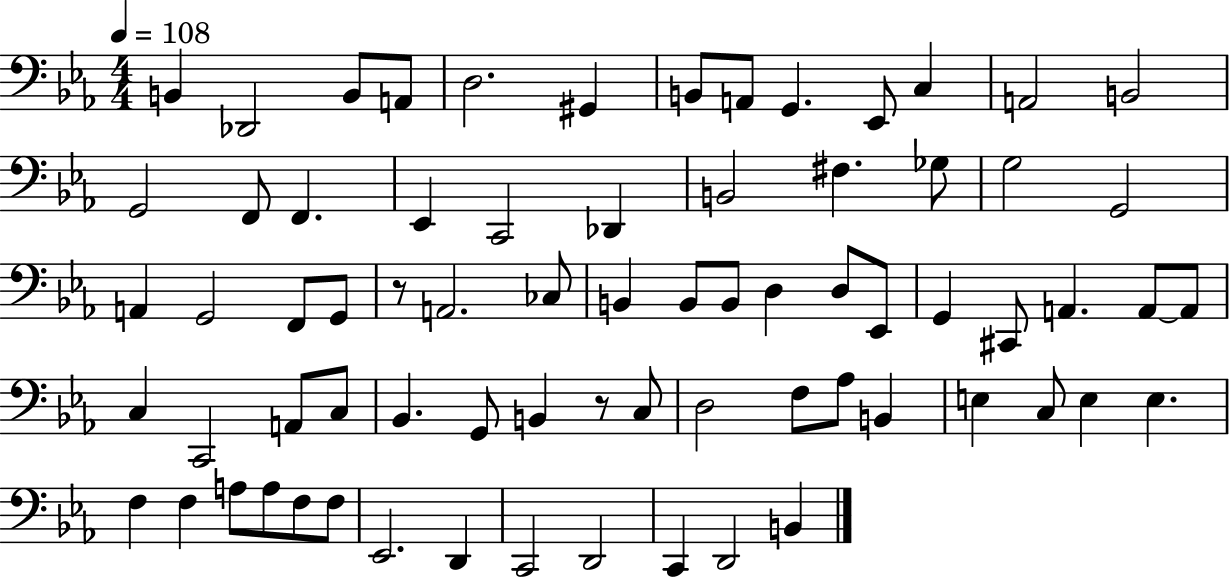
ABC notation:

X:1
T:
M:4/4
L:1/8
Q:1/4=108
K:Eb clef=bass
=B,,2 _D,,4 =B,, =A,, | D,6 ^G,,2 | =B,, =A,, G,,3 E,, C,2 | =A,,4 =B,,4 |
G,,4 F,, F,,3 | E,,2 C,,4 _D,,2 | =B,,4 ^F,3 _G, | G,4 G,,4 |
=A,,2 G,,4 F,, G,, | z =A,,6 _C, | =B,,2 =B,, =B,, D,2 D, E,, | G,,2 ^C,, =A,,3 =A,,- =A,, |
C,2 C,,4 =A,, C, | B,,3 G,, =B,,2 z C, | D,4 F, A, =B,,2 | =E,2 C, =E,2 =E,3 |
F,2 F,2 =A, =A, F, F, | E,,6 D,,2 | C,,4 D,,4 | C,,2 D,,4 =B,,2 |]